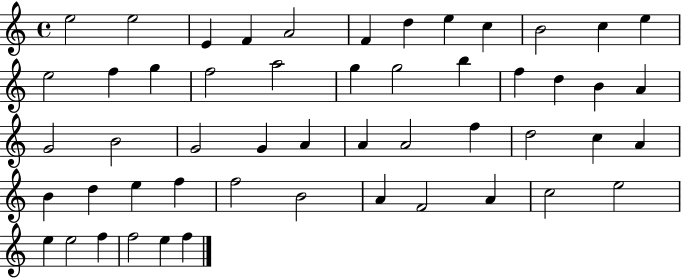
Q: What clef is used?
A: treble